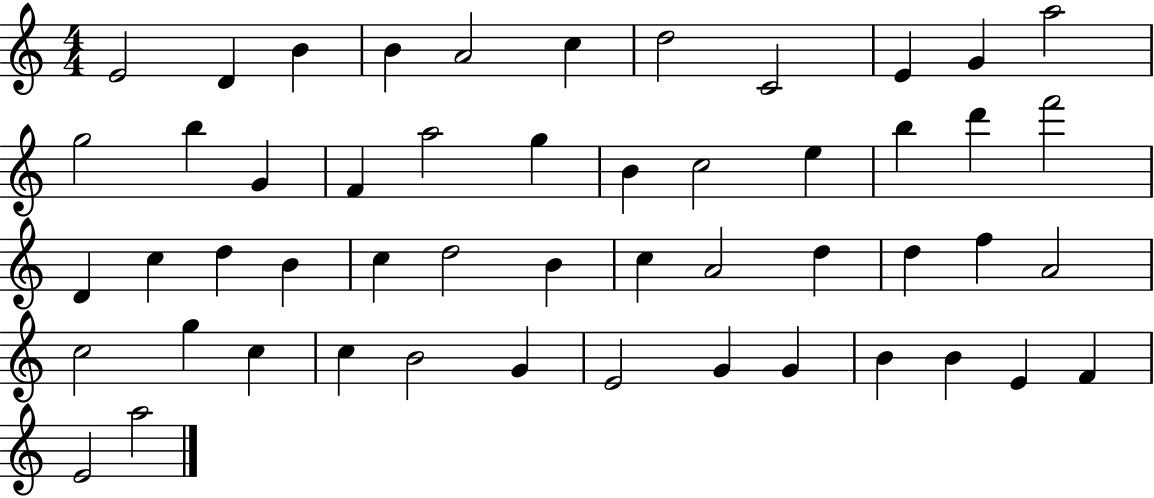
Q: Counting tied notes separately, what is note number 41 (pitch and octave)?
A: B4